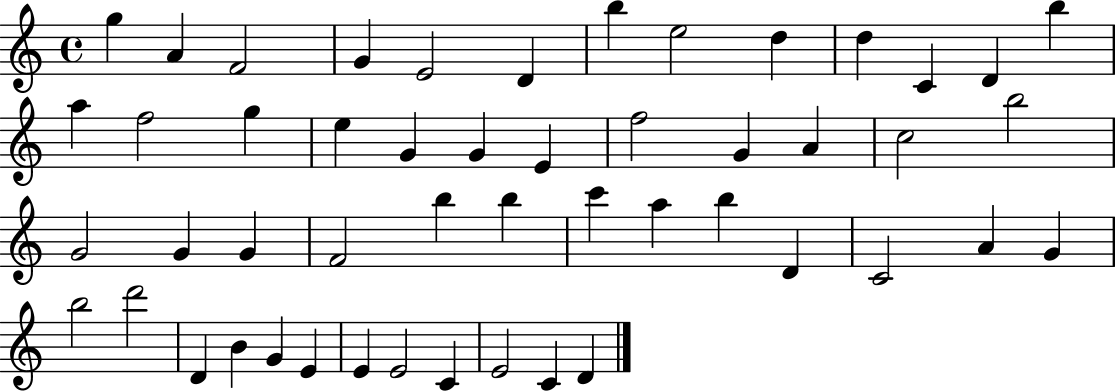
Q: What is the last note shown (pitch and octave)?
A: D4